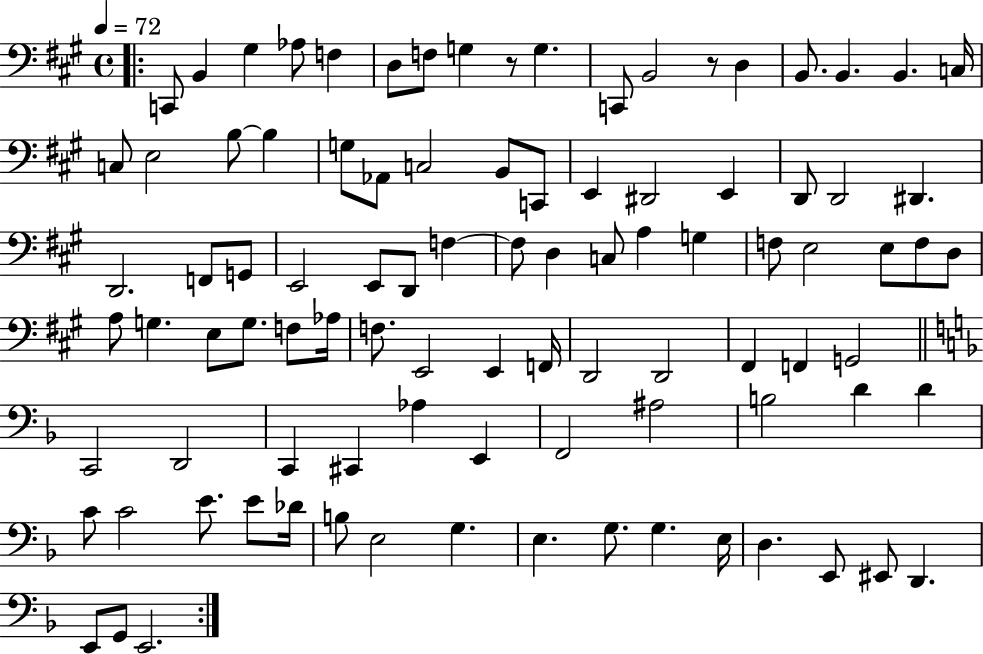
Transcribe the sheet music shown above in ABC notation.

X:1
T:
M:C
L:1/8
Q:1/4=72
K:A clef=bass
|: =C,, B,,2 G,2 _A, =F,2 | D, =F, =G,2 z =G,3 | =C,, B,,4 z D,2 | B,,3/2 B,,3 B,,3 =C,/2 |
=C, E,4 B,- B,2 | =G, _A,, =C,4 B,, =C,, | E,,2 ^D,,4 E,,2 | D,, D,,4 ^D,,3 |
D,,6 =F,, =G,, | E,,4 E,, D,, =F,2- | =F, D,2 =C, A,2 =G,2 | =F, E,4 E, =F, D, |
A, =G,3 E, =G,3/2 =F, _A,/2 | =F,3/2 E,,4 E,,2 =F,,/2 | D,,4 D,,4 | F,,2 =F,,2 =G,,4 ||
K:Dm clef=bass
C,,4 D,,4 | C,,2 ^C,,2 _A,2 E,,2 | F,,4 ^A,4 | =B,4 D2 D2 |
C C4 E3/2 E _D/2 | =B, E,4 G,3 | E,3 G,3/2 G,3 E,/2 | D,3 E,, ^E,, D,,3 |
E,, G,, E,,6 :|